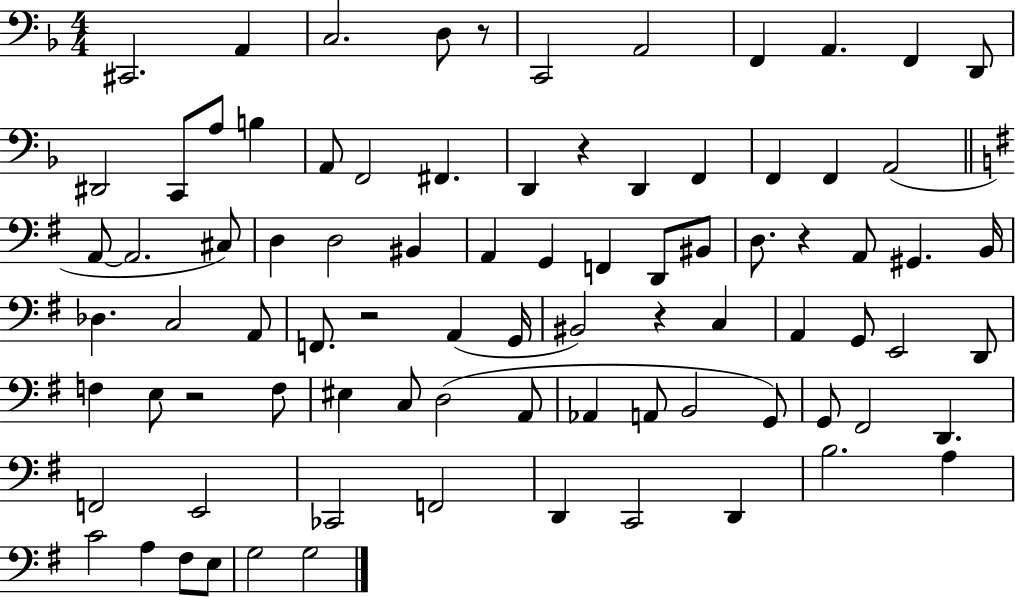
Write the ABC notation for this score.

X:1
T:
M:4/4
L:1/8
K:F clef=bass
^C,,6 A,,2 | C,6 D, z | C,,4 A,,4 | F,,2 A,,3 F,,2 D,, |
^D,,4 C,, A, =B,2 | A,, F,,4 ^F,,3 | D,,2 z2 D,,2 F,,2 | F,,2 F,,2 (A,,4 ||
K:G clef=bass
A,,- A,,6 ^C,) | D,2 D,4 ^B,,2 | A,,2 G,,2 =F,,2 D,, ^B,, | D,3/2 z2 A,, ^G,,3 B,,/2 |
_D,3 C,4 A,, | =F,,3/2 z4 (A,,2 G,,/2 | ^B,,4) z2 C,2 | A,,2 G,, E,,4 D,, |
=F,2 E, z4 =F, | ^E,2 C, (D,4 A,, | _A,,2 =A,, B,,4 G,,) | G,, F,,4 D,,3 |
=F,,4 E,,4 | _C,,4 =F,,4 | D,,2 C,,4 D,,2 | B,6 A,2 |
C4 A,2 F, E, | G,4 G,4 |]